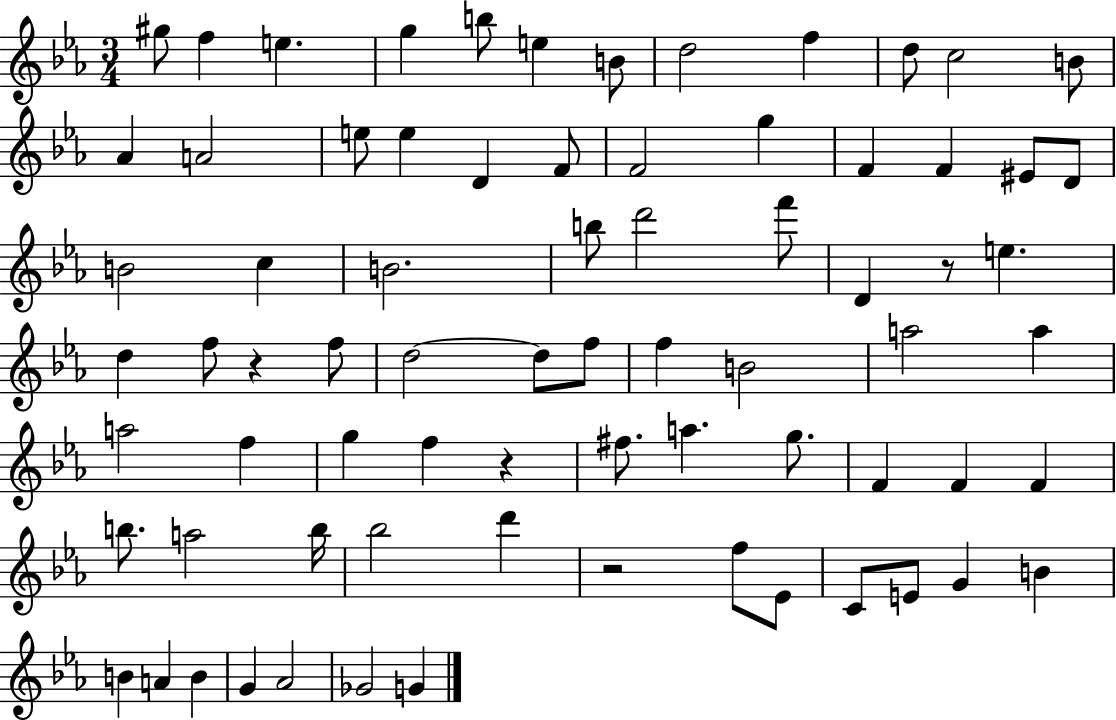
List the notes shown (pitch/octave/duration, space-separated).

G#5/e F5/q E5/q. G5/q B5/e E5/q B4/e D5/h F5/q D5/e C5/h B4/e Ab4/q A4/h E5/e E5/q D4/q F4/e F4/h G5/q F4/q F4/q E#4/e D4/e B4/h C5/q B4/h. B5/e D6/h F6/e D4/q R/e E5/q. D5/q F5/e R/q F5/e D5/h D5/e F5/e F5/q B4/h A5/h A5/q A5/h F5/q G5/q F5/q R/q F#5/e. A5/q. G5/e. F4/q F4/q F4/q B5/e. A5/h B5/s Bb5/h D6/q R/h F5/e Eb4/e C4/e E4/e G4/q B4/q B4/q A4/q B4/q G4/q Ab4/h Gb4/h G4/q